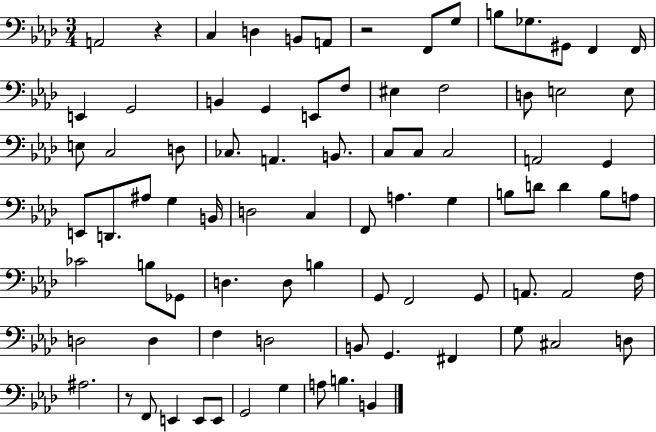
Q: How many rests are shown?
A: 3